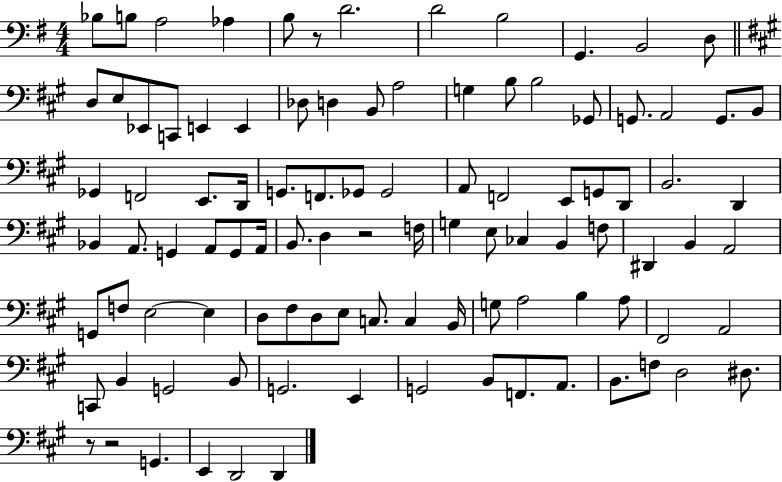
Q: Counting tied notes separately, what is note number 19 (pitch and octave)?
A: D3